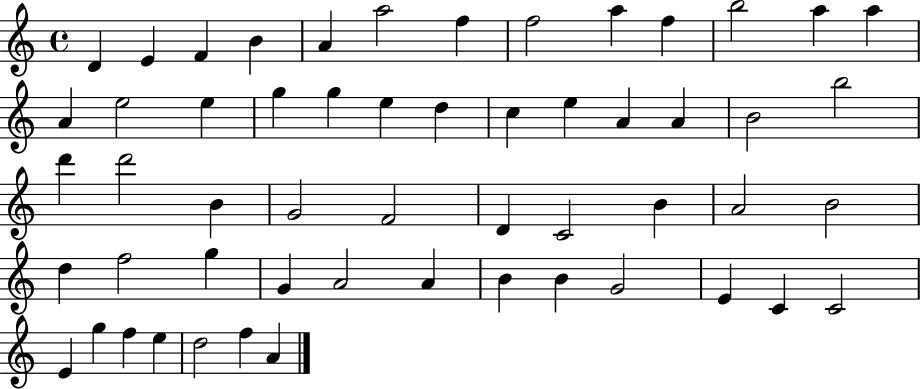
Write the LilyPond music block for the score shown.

{
  \clef treble
  \time 4/4
  \defaultTimeSignature
  \key c \major
  d'4 e'4 f'4 b'4 | a'4 a''2 f''4 | f''2 a''4 f''4 | b''2 a''4 a''4 | \break a'4 e''2 e''4 | g''4 g''4 e''4 d''4 | c''4 e''4 a'4 a'4 | b'2 b''2 | \break d'''4 d'''2 b'4 | g'2 f'2 | d'4 c'2 b'4 | a'2 b'2 | \break d''4 f''2 g''4 | g'4 a'2 a'4 | b'4 b'4 g'2 | e'4 c'4 c'2 | \break e'4 g''4 f''4 e''4 | d''2 f''4 a'4 | \bar "|."
}